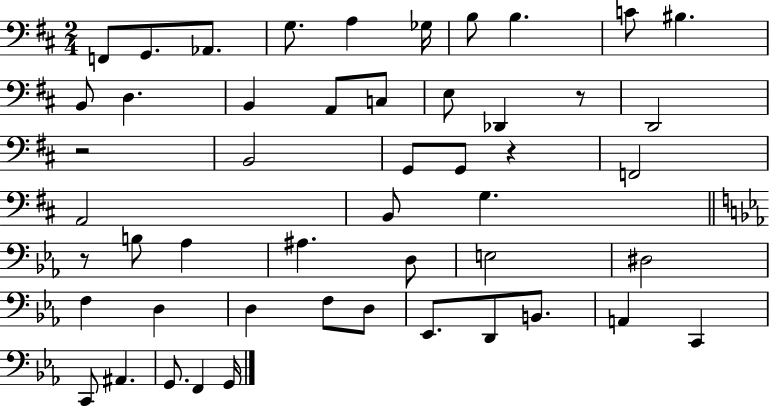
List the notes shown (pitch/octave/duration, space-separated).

F2/e G2/e. Ab2/e. G3/e. A3/q Gb3/s B3/e B3/q. C4/e B#3/q. B2/e D3/q. B2/q A2/e C3/e E3/e Db2/q R/e D2/h R/h B2/h G2/e G2/e R/q F2/h A2/h B2/e G3/q. R/e B3/e Ab3/q A#3/q. D3/e E3/h D#3/h F3/q D3/q D3/q F3/e D3/e Eb2/e. D2/e B2/e. A2/q C2/q C2/e A#2/q. G2/e. F2/q G2/s